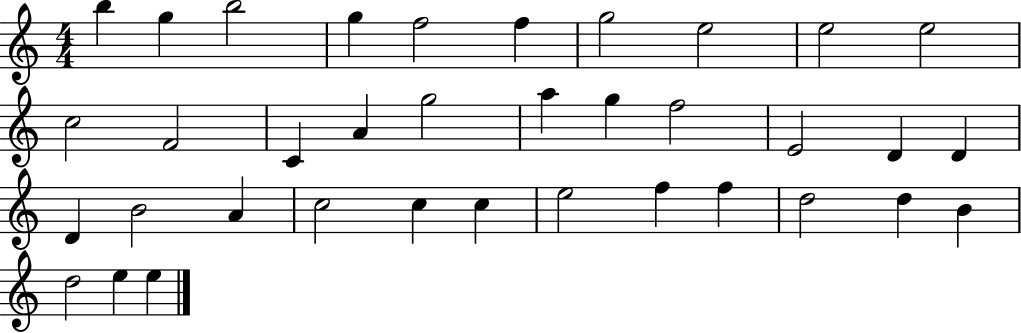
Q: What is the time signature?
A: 4/4